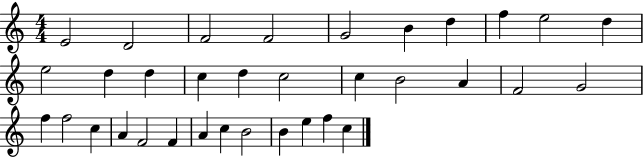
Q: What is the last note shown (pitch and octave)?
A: C5